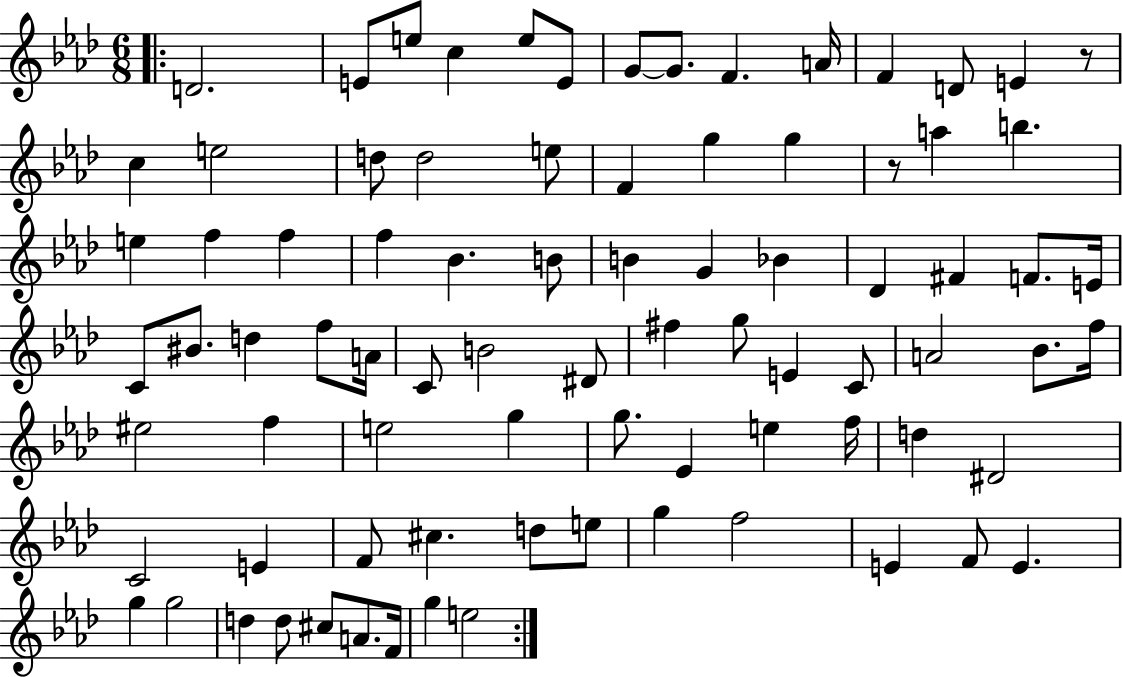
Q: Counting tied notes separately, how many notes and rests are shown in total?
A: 83